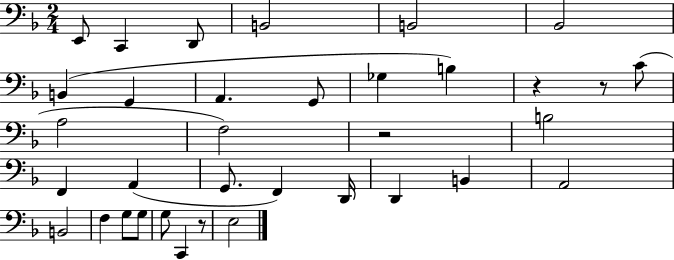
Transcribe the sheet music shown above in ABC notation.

X:1
T:
M:2/4
L:1/8
K:F clef=bass
E,, C,,2 D,, | =B,,4 | =B,,4 | B,,4 |
(=B,,2 G,,2 | A,,3 G,, | _G,2 =B,2) | z2 z (C |
A,4 | F,4) | z4 | =B,4 |
F,,2 (A,,2 | G,,3/2 F,,2) D,,/2 | D,,2 =B,,2 | A,,4 |
=B,,4 | F,2 G, G, | G, C,,2 z | E,4 |]